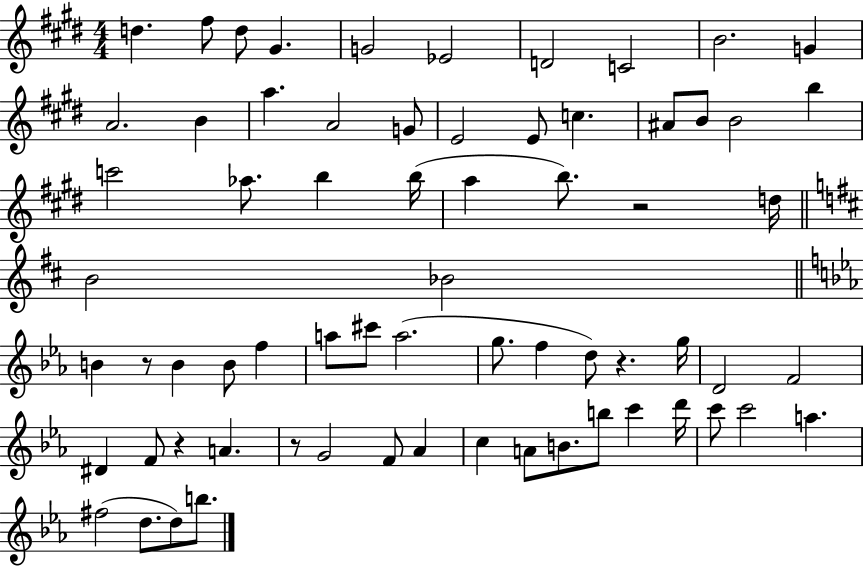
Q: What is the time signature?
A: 4/4